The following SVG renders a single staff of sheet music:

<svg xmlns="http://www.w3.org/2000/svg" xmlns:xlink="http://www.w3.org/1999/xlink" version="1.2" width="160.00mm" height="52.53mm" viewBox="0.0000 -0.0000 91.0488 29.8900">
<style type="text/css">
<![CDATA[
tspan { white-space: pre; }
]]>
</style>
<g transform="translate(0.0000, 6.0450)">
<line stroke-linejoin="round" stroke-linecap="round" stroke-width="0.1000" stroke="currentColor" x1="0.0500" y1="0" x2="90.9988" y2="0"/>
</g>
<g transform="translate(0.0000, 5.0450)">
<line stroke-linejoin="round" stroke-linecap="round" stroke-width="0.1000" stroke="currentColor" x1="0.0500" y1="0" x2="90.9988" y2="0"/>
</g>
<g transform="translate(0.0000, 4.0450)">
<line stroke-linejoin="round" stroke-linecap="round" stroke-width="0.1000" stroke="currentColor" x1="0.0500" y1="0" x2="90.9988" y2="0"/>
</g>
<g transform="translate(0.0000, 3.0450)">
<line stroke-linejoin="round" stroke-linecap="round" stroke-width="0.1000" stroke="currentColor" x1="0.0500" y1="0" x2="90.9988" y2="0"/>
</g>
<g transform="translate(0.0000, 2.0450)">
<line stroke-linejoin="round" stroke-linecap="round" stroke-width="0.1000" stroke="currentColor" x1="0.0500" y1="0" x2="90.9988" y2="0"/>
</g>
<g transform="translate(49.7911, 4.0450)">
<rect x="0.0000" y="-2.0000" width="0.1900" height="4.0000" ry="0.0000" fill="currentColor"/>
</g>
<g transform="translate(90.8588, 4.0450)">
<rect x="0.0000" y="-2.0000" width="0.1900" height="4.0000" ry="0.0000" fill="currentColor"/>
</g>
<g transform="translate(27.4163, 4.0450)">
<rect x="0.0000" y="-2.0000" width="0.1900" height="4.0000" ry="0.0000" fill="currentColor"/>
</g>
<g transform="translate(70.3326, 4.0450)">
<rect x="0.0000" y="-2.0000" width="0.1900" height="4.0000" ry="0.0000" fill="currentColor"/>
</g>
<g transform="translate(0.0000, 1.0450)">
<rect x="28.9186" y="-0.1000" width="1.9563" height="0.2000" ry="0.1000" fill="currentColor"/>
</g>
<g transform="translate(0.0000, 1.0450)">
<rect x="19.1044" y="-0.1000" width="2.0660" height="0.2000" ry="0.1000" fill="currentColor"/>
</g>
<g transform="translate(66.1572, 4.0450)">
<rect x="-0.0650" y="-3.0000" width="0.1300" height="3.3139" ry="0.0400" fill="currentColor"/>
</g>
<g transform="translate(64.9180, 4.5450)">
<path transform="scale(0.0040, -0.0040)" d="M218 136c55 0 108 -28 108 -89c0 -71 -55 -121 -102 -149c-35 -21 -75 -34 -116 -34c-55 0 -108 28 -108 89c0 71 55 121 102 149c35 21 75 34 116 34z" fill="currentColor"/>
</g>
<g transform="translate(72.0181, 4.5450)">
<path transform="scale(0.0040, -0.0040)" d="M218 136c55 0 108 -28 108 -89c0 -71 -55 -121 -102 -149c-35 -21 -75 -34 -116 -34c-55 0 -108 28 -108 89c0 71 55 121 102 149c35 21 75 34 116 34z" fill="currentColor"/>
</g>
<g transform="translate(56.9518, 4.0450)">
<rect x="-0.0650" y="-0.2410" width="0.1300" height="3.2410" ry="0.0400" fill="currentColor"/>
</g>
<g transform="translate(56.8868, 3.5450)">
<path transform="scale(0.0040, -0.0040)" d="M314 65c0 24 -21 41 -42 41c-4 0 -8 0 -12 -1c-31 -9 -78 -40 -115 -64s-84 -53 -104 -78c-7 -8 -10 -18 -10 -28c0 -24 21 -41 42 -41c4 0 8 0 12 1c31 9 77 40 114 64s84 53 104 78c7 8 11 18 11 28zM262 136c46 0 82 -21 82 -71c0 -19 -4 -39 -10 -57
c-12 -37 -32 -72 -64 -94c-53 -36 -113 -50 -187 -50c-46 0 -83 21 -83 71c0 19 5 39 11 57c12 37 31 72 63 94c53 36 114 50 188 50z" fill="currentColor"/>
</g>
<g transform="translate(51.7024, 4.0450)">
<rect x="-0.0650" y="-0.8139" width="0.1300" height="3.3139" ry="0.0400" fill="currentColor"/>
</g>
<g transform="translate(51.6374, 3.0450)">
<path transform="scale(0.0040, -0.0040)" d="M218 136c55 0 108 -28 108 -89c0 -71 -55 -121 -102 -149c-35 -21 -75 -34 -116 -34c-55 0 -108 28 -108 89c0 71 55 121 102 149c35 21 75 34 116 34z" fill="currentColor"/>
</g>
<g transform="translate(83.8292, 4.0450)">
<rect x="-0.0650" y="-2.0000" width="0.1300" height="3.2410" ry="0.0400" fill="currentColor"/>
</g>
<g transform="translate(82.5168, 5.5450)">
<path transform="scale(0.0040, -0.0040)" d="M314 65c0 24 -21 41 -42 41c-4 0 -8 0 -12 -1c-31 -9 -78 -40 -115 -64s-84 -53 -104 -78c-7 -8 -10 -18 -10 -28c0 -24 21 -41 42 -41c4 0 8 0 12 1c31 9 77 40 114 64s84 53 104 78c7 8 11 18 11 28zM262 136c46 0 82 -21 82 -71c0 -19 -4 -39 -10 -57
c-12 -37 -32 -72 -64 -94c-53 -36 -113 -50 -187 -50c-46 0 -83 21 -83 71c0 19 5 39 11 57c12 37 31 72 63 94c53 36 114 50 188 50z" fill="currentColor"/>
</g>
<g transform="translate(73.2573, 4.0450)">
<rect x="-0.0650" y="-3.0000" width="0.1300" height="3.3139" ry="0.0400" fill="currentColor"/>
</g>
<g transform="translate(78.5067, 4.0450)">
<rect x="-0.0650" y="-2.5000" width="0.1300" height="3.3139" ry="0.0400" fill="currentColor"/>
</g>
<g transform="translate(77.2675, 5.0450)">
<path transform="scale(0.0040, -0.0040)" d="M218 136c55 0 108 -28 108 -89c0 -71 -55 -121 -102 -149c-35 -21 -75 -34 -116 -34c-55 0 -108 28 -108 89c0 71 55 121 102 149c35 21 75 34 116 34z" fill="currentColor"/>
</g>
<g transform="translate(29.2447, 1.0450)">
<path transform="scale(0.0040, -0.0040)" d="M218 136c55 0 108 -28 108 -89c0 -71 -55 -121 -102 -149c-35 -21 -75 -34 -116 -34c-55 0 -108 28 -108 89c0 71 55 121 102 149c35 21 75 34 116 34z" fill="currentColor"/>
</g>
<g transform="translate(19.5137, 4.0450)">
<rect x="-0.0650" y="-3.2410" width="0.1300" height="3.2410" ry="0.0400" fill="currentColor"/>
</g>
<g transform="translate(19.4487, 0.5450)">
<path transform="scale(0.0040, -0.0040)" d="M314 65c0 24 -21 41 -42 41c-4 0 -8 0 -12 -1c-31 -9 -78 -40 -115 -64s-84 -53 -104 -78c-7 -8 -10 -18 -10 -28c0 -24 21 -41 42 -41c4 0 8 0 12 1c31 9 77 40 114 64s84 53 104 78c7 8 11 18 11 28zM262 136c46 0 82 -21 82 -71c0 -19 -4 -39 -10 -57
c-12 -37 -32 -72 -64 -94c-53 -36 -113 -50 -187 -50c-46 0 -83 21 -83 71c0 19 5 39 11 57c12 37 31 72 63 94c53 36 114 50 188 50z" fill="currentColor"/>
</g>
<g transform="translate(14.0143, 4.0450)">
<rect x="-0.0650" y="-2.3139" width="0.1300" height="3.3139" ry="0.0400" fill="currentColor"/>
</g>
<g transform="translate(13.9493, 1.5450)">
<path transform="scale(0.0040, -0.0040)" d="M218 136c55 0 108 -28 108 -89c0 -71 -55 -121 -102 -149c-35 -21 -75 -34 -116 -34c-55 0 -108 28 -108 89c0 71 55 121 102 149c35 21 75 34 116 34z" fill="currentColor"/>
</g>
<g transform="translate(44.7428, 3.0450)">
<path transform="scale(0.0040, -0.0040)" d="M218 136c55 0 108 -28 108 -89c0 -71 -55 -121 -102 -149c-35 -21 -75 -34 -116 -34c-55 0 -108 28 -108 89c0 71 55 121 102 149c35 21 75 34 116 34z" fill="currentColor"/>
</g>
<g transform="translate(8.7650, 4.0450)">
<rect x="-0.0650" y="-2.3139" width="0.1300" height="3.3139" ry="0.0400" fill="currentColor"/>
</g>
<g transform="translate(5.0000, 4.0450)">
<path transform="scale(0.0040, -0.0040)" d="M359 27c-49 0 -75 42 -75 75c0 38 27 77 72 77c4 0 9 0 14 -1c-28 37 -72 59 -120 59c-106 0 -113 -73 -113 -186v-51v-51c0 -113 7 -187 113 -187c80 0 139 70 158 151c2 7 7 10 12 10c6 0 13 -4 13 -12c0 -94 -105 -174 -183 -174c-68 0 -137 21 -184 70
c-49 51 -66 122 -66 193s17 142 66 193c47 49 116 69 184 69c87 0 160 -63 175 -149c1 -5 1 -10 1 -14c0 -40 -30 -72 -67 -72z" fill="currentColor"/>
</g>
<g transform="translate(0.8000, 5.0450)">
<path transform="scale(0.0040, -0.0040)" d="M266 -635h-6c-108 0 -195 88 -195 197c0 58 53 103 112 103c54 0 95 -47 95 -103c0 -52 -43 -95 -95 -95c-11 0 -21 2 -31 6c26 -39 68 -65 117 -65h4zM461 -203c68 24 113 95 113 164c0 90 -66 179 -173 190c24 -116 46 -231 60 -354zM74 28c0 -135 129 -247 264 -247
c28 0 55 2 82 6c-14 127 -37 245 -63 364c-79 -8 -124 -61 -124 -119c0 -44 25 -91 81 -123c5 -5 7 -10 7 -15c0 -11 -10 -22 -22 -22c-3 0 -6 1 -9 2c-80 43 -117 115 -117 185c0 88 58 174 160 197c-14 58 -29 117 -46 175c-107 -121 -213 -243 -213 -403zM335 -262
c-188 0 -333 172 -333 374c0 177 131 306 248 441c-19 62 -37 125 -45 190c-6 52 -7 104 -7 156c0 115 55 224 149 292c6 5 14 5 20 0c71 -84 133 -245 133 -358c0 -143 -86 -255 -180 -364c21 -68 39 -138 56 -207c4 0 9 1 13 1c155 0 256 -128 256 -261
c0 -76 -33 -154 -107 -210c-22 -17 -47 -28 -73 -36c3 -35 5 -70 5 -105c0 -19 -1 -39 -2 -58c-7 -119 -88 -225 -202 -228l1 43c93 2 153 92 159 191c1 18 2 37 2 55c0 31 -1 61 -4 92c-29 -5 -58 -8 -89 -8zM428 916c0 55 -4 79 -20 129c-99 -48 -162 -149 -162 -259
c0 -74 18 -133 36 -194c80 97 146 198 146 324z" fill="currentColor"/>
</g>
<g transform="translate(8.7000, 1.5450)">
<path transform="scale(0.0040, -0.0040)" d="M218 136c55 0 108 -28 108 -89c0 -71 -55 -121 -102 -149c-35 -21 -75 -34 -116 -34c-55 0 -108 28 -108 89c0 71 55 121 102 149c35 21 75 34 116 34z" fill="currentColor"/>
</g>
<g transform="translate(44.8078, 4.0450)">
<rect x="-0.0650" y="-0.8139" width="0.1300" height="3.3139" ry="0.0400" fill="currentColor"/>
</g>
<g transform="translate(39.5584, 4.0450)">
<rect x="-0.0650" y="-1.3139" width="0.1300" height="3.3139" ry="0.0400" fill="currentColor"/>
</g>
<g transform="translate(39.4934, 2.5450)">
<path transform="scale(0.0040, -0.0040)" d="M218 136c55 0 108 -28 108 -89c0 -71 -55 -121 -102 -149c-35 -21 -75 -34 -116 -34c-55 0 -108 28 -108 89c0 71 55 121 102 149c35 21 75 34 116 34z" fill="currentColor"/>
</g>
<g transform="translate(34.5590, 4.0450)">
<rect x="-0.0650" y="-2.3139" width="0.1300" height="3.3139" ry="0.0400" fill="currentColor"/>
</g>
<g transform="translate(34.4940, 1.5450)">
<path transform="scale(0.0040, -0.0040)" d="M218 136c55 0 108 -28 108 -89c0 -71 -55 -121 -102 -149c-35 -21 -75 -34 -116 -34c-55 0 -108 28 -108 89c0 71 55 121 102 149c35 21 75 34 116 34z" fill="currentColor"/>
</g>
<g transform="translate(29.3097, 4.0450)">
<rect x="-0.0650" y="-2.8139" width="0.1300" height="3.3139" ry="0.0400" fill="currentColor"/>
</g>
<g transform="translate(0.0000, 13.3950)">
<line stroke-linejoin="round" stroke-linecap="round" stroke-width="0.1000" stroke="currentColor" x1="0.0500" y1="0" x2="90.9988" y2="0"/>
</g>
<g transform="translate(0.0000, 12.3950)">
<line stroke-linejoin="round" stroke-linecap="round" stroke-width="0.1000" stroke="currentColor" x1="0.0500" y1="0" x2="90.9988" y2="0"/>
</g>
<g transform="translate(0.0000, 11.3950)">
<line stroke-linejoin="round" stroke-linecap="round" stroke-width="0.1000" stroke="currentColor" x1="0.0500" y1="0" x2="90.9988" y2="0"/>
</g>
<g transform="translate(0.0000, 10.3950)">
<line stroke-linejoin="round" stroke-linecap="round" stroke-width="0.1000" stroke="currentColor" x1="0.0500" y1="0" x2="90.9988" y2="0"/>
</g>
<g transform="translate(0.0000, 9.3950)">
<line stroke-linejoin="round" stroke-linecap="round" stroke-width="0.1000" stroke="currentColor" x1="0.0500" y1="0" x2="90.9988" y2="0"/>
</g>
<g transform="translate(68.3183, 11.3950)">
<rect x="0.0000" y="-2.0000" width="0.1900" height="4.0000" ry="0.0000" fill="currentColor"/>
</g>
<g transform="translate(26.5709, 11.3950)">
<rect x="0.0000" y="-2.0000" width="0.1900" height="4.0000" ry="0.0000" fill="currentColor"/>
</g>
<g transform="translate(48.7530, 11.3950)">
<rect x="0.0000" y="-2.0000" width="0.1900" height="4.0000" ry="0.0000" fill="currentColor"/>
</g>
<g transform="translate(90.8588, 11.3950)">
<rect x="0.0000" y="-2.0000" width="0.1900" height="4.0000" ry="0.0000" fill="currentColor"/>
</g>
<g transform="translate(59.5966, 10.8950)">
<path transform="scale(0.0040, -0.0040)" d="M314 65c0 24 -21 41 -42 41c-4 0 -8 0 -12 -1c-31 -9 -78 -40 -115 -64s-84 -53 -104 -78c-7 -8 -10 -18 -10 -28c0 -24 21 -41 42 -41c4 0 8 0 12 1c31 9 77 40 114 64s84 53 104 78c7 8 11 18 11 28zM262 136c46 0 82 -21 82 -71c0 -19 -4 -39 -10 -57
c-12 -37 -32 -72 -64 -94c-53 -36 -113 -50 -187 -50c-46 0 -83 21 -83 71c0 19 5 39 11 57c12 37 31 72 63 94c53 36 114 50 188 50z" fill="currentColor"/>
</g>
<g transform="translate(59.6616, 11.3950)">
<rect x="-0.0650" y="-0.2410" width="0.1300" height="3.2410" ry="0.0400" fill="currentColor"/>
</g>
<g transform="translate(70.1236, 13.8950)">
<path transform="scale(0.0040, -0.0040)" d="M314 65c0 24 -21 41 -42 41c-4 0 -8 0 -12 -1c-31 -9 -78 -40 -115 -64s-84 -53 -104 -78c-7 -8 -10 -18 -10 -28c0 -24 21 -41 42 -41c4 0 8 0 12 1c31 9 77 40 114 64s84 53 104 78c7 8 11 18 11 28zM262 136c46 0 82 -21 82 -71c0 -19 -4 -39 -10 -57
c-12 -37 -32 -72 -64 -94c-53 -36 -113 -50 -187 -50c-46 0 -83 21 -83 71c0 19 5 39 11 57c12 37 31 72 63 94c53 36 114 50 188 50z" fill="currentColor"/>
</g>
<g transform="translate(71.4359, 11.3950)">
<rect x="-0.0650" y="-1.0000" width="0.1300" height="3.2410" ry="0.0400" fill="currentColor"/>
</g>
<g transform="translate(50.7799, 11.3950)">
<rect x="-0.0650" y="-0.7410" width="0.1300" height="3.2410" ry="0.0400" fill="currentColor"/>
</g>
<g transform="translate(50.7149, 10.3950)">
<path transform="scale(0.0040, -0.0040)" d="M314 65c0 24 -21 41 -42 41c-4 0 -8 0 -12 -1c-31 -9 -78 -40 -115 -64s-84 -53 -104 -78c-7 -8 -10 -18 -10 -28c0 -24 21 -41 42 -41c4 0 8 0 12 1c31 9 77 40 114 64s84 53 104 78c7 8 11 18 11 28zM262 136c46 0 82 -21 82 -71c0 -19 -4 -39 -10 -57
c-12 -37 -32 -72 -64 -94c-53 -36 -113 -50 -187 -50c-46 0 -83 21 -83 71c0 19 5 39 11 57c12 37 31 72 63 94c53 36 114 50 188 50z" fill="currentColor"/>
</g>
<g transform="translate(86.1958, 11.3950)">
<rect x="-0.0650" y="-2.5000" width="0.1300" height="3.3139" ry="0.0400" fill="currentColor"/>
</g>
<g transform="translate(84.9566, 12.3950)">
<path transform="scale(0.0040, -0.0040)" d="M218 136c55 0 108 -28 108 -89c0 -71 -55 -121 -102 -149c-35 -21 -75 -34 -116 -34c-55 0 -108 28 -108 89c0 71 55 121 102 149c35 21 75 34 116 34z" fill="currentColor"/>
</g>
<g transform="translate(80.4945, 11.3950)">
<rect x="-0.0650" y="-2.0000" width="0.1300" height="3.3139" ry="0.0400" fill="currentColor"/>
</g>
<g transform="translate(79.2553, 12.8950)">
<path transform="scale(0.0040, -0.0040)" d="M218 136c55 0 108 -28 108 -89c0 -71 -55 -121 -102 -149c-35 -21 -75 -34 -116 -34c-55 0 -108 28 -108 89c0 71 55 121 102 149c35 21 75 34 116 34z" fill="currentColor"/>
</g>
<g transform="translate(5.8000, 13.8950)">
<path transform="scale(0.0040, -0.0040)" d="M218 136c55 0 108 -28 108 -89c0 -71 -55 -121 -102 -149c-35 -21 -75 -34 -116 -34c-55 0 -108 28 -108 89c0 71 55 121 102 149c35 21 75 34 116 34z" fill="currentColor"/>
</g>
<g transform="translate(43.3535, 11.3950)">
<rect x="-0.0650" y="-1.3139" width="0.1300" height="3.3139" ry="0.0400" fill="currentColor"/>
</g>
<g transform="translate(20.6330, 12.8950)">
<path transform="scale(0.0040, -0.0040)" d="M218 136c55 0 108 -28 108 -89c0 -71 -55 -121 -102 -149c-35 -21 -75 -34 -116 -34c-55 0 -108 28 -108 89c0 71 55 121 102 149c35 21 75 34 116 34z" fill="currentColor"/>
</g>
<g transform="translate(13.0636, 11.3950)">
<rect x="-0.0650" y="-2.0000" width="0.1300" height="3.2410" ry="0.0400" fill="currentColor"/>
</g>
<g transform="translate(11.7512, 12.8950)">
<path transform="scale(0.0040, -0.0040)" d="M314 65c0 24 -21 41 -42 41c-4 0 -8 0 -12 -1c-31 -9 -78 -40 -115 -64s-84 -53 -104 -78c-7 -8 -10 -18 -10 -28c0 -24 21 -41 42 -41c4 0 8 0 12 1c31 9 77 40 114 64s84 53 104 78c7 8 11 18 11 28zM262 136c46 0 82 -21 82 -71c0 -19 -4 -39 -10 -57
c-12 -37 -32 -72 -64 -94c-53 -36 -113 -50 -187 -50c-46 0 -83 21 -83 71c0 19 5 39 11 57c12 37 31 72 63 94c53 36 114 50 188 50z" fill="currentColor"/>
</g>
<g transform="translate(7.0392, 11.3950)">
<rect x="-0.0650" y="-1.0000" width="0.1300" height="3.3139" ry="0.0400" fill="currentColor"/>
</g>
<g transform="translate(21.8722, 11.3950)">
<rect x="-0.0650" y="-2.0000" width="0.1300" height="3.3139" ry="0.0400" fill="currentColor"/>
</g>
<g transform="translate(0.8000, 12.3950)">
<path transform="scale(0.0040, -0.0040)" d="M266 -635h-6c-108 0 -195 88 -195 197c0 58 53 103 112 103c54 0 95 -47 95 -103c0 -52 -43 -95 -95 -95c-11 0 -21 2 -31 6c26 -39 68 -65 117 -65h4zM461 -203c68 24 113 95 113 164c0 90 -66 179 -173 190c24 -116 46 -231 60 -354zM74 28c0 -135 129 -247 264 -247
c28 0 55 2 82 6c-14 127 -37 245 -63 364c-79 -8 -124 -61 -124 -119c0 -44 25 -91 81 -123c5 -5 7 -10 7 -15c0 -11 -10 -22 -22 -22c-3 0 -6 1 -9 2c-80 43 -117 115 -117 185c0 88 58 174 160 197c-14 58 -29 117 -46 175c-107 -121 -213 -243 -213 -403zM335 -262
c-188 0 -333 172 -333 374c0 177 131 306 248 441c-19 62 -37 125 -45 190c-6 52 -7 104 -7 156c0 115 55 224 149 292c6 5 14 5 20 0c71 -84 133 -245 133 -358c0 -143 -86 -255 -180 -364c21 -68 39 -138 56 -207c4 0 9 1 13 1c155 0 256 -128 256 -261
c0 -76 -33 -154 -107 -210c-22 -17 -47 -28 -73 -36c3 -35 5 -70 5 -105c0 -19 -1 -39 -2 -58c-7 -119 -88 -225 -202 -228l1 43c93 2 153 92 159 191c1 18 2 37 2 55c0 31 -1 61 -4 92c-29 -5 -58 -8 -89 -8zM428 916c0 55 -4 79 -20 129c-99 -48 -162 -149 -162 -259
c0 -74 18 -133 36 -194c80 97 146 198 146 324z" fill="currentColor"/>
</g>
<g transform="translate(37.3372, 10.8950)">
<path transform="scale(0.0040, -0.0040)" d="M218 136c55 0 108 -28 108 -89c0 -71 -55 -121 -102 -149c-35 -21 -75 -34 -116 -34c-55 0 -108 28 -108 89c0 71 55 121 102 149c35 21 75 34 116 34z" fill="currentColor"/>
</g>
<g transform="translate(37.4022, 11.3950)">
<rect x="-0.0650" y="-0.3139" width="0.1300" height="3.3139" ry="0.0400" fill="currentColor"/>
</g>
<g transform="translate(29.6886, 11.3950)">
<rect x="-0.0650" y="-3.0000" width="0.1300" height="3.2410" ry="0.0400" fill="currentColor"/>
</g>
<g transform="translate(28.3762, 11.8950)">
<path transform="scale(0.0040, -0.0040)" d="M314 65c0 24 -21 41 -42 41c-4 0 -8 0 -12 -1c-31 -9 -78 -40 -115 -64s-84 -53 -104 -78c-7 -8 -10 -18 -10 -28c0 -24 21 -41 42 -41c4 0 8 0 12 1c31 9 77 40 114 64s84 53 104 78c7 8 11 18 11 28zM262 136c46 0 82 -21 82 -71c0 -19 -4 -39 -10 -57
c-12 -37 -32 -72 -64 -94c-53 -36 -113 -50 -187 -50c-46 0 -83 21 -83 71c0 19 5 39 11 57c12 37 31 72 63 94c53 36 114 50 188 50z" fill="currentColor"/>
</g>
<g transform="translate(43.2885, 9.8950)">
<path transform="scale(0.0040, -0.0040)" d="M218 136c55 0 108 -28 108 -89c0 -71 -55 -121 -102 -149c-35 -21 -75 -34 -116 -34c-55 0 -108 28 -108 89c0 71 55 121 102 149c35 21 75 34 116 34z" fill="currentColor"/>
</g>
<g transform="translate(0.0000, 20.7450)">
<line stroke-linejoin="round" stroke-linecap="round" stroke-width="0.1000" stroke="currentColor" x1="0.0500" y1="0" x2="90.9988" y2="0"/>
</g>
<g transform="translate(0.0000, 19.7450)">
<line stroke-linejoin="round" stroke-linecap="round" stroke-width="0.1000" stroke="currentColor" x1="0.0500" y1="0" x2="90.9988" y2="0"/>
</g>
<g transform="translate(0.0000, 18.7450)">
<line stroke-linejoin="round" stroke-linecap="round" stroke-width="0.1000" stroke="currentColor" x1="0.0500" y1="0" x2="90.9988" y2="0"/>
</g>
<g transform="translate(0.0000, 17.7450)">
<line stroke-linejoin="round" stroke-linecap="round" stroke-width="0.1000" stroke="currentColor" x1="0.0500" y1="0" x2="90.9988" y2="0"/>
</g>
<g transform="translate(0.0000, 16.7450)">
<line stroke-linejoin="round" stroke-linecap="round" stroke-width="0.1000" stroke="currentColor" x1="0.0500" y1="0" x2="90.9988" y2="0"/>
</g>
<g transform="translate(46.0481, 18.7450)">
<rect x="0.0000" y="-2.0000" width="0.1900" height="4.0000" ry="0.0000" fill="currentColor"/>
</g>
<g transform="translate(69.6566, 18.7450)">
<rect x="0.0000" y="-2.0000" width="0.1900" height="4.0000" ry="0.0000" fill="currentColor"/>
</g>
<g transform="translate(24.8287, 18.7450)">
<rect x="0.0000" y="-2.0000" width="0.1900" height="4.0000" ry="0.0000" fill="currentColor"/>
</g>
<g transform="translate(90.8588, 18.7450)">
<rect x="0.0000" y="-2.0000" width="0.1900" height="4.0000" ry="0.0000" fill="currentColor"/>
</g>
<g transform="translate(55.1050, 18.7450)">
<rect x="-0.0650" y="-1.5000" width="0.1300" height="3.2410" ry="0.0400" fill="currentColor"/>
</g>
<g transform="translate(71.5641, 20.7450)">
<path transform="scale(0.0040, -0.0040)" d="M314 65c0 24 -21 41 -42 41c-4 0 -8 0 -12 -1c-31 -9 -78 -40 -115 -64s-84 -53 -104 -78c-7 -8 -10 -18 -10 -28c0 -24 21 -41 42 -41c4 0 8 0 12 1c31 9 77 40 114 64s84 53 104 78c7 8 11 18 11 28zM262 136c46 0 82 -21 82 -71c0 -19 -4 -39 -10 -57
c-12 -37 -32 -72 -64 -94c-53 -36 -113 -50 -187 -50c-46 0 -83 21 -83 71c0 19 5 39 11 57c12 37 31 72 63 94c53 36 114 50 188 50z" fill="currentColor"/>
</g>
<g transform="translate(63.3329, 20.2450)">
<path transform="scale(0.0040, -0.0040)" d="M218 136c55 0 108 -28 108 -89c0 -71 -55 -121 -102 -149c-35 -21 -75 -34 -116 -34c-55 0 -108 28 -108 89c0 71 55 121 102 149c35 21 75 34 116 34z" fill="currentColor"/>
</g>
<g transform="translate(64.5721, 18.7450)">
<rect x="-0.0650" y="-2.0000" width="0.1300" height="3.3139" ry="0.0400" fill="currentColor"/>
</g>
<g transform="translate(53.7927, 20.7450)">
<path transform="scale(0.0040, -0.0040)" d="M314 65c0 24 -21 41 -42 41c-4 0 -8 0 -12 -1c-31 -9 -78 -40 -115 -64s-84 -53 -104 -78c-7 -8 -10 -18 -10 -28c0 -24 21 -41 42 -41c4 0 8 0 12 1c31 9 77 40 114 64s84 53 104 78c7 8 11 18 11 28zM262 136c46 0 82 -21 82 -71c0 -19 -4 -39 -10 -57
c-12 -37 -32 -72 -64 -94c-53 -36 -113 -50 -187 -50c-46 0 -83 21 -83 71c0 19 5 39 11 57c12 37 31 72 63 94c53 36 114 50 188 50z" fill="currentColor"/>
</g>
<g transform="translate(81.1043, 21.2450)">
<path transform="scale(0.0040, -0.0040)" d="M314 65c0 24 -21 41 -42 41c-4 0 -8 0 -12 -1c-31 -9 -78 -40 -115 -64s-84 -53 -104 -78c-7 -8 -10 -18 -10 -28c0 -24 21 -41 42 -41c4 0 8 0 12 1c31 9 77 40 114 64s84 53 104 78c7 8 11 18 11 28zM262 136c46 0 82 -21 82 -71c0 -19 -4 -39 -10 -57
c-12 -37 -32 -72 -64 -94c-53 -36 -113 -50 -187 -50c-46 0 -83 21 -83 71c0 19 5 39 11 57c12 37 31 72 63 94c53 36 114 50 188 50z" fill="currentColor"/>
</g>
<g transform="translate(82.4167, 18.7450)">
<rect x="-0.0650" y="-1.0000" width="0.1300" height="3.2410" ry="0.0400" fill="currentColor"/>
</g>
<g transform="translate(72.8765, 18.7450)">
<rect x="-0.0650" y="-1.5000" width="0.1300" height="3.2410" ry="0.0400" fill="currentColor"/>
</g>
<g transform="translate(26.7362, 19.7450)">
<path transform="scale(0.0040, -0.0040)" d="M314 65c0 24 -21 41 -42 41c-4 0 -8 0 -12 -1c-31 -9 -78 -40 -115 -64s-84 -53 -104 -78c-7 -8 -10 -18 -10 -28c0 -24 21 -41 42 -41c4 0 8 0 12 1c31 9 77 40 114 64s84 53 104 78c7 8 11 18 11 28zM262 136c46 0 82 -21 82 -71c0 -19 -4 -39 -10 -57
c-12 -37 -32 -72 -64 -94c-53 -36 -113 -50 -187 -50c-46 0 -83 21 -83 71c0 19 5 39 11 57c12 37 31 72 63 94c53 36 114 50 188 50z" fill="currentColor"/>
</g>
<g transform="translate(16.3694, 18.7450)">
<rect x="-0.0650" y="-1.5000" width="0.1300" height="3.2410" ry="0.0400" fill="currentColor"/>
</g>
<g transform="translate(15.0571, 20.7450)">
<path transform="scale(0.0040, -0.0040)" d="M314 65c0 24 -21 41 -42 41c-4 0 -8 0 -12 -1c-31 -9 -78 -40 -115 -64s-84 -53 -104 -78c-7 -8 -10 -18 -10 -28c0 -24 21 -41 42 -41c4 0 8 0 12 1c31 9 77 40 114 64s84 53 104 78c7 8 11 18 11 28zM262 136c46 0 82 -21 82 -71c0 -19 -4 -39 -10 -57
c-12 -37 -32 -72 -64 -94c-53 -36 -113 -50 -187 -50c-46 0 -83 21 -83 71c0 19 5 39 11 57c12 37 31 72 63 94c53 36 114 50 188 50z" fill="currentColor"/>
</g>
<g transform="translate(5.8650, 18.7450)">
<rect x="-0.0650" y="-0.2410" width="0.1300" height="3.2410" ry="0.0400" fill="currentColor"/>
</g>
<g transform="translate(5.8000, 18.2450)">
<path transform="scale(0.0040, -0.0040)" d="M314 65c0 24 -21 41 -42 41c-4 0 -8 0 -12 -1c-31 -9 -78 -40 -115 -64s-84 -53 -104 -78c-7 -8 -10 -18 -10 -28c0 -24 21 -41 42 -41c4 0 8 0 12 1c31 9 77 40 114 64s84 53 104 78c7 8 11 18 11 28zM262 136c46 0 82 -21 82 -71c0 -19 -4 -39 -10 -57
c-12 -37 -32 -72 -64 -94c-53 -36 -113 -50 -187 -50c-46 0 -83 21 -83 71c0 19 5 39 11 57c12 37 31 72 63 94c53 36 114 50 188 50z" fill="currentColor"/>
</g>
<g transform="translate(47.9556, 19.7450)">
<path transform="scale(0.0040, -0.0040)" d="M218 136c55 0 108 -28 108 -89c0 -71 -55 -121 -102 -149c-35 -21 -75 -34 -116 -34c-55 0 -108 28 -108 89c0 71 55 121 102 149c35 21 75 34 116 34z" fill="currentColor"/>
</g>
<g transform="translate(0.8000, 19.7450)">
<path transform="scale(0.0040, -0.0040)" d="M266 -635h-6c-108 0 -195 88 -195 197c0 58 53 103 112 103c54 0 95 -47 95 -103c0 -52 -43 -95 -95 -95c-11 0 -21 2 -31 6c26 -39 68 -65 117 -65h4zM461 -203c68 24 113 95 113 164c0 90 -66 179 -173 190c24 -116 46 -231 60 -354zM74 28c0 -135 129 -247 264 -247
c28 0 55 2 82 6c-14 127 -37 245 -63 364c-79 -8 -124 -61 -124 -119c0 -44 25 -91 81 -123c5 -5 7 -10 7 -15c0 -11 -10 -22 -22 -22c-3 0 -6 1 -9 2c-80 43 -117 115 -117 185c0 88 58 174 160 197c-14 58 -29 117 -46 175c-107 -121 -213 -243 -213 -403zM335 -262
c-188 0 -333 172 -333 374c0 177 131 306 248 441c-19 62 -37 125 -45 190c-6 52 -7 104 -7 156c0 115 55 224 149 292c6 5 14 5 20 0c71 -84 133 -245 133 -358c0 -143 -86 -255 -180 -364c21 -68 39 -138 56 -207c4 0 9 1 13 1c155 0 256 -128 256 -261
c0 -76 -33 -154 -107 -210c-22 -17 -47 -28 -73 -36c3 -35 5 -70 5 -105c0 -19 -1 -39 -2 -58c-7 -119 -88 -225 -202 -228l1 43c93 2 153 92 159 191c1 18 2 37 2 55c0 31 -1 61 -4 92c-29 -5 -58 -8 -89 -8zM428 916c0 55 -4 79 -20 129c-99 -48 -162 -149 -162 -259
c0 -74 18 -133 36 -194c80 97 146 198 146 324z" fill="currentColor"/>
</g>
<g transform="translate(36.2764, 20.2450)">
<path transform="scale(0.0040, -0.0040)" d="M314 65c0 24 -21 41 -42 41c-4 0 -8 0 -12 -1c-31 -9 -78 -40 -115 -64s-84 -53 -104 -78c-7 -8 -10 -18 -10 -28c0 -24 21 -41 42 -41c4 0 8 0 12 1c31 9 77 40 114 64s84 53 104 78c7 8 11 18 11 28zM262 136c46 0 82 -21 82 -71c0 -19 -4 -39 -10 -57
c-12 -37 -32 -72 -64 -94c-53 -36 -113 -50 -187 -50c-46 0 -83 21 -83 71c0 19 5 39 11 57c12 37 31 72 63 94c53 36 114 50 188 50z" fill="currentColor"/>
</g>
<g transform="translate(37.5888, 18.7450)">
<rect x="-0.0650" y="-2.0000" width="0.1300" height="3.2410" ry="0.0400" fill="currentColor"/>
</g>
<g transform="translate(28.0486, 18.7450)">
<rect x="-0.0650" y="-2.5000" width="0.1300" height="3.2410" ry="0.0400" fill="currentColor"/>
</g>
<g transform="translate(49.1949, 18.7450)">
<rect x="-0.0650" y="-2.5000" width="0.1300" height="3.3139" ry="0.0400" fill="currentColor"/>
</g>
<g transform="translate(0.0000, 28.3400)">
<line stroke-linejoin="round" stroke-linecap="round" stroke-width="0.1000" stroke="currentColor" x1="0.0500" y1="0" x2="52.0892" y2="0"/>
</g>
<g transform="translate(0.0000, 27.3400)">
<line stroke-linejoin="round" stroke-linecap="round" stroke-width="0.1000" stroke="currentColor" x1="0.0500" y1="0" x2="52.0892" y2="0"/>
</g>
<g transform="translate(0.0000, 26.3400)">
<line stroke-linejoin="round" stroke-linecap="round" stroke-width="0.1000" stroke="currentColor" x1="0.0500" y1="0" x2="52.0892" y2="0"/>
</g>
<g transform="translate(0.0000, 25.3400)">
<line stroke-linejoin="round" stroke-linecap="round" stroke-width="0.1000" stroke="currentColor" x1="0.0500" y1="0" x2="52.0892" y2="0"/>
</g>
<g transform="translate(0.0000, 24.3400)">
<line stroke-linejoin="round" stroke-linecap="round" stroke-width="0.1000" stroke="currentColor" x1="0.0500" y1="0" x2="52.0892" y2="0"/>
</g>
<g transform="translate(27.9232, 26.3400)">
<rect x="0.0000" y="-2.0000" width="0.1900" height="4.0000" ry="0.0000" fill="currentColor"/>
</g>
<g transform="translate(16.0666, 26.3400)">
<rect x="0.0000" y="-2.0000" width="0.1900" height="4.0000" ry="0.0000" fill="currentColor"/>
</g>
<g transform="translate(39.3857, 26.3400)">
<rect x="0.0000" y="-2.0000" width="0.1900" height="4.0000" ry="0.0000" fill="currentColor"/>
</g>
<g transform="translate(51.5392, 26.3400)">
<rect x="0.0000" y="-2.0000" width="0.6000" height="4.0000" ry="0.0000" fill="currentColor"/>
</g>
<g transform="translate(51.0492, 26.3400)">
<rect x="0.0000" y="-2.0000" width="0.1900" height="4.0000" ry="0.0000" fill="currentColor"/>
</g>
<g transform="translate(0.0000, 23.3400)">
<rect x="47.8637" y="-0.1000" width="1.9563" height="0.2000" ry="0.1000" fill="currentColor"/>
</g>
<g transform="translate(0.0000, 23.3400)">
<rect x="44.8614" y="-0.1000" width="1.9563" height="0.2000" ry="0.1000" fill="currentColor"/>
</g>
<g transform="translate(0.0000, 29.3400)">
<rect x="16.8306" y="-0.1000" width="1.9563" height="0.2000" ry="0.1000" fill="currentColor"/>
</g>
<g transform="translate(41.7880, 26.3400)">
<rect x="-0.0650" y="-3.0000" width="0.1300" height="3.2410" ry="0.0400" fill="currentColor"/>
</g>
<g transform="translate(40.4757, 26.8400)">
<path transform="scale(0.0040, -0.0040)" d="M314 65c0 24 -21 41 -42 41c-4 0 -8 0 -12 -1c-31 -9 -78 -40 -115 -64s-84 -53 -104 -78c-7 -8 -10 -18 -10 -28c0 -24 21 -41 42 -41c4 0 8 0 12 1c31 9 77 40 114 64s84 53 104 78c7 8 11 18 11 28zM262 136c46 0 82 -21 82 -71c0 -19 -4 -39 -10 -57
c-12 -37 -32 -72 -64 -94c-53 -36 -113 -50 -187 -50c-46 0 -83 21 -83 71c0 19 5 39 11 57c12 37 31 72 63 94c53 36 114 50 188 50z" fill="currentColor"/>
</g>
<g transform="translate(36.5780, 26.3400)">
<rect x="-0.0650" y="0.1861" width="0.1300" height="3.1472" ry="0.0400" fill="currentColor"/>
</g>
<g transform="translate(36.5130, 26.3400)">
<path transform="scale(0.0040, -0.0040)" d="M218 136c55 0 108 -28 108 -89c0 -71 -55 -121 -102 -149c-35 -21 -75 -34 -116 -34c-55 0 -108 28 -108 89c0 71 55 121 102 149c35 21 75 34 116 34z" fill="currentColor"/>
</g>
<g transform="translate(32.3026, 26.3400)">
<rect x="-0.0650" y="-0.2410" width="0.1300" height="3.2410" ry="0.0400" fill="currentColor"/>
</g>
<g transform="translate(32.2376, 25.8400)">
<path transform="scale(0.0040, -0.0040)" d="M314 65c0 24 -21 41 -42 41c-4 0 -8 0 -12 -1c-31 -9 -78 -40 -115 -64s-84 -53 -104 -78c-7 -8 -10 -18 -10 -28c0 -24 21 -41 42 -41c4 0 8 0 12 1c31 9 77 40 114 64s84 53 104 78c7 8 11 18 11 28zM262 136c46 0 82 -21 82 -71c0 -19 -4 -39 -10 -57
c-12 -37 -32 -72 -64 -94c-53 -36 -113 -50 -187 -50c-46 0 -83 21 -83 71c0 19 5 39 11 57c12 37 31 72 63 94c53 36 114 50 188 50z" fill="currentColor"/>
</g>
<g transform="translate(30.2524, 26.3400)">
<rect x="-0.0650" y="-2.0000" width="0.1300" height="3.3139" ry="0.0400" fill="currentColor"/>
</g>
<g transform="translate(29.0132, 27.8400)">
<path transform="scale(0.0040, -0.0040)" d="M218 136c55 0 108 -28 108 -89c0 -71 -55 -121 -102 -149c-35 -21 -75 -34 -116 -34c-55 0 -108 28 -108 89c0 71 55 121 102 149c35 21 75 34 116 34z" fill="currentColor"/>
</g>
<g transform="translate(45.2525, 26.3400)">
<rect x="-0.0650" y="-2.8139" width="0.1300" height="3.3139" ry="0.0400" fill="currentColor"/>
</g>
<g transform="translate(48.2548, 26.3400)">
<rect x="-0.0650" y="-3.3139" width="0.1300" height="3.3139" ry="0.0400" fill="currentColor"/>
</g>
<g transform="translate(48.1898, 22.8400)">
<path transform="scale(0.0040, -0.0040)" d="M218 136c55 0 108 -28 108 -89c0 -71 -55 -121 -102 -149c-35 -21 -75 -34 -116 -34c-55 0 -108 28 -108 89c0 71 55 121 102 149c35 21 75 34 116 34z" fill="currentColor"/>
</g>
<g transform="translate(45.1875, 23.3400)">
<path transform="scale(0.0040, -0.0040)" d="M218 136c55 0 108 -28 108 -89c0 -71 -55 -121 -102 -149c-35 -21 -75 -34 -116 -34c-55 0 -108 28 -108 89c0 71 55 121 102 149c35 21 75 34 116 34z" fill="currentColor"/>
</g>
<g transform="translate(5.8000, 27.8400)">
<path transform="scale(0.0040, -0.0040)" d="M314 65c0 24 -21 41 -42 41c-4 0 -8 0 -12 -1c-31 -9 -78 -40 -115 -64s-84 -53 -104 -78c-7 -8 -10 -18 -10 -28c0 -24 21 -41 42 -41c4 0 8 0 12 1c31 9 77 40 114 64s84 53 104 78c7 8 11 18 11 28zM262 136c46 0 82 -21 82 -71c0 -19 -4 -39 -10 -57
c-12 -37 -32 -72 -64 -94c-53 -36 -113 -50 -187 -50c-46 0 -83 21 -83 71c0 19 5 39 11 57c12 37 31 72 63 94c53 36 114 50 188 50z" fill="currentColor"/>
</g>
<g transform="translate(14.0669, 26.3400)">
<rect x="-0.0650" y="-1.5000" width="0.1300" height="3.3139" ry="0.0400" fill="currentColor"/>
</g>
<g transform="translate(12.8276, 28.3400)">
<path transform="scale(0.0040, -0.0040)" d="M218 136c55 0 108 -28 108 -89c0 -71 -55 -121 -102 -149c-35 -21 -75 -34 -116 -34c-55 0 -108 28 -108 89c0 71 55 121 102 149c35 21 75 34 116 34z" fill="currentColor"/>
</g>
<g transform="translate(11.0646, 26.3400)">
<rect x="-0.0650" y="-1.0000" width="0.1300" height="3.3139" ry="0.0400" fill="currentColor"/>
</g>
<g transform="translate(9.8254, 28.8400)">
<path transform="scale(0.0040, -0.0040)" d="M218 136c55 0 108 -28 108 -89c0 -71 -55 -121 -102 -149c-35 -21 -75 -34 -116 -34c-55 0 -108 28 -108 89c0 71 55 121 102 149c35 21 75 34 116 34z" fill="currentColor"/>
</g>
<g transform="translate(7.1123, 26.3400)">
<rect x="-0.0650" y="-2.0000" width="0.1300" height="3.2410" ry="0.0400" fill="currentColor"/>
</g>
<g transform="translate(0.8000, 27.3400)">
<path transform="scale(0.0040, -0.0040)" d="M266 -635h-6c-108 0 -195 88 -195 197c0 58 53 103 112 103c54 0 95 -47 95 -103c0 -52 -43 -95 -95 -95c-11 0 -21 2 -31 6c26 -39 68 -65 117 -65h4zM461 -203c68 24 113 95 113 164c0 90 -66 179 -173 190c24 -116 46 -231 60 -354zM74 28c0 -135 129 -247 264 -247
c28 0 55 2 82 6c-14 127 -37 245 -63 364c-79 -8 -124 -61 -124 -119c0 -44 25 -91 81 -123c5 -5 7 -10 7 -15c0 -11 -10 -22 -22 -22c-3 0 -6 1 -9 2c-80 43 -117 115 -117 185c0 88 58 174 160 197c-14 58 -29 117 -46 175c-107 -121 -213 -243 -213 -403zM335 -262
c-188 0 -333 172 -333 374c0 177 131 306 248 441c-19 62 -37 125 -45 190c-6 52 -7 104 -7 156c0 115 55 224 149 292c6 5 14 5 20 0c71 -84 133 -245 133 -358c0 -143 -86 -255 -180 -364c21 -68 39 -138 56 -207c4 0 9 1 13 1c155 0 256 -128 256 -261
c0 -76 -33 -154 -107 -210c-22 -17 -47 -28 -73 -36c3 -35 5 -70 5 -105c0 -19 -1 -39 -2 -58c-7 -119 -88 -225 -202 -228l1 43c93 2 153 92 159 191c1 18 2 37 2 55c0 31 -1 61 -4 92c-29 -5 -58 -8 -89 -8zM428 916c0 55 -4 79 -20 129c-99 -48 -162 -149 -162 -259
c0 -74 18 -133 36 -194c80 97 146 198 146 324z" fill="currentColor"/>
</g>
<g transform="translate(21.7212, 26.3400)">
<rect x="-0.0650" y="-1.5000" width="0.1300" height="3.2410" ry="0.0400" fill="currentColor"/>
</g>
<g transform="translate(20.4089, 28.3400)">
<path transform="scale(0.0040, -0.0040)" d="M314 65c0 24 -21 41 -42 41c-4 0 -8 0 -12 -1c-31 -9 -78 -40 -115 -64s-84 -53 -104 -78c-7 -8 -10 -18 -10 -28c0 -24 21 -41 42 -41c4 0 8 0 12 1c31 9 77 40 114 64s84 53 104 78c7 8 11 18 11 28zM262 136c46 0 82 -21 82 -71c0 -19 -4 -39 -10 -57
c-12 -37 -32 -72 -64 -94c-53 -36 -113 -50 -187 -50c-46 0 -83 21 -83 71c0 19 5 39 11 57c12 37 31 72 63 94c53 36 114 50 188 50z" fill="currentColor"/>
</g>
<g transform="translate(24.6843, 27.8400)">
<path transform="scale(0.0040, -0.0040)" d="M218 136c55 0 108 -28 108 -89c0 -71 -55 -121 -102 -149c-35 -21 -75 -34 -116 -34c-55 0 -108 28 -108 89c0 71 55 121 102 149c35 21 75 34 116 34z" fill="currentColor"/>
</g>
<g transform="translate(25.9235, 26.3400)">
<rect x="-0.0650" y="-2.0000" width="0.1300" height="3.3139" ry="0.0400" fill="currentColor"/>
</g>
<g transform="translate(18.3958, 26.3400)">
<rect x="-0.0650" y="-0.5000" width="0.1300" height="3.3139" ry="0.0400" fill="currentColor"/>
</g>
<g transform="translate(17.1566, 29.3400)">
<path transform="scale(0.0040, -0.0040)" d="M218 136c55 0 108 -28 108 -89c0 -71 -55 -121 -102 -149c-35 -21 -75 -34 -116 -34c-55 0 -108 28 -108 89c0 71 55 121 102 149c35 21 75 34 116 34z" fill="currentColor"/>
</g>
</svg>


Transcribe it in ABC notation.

X:1
T:
M:C
L:1/8
K:C
g2 g2 b4 | a2 g2 e2 d2 | d2 c4 A2 | A2 G2 F4 |
D2 F4 F2 | A4 c2 e2 | d4 c4 | D4 F2 G2 |
c4 E4 | G4 F4 | G2 E4 F2 | E4 D4 |
F4 D2 E2 | C2 E4 F2 | F2 c4 B2 | A4 a2 b2 |]